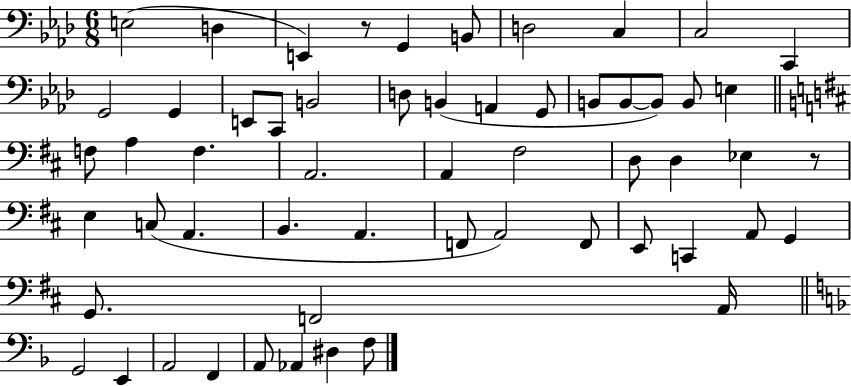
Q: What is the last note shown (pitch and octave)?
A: F3